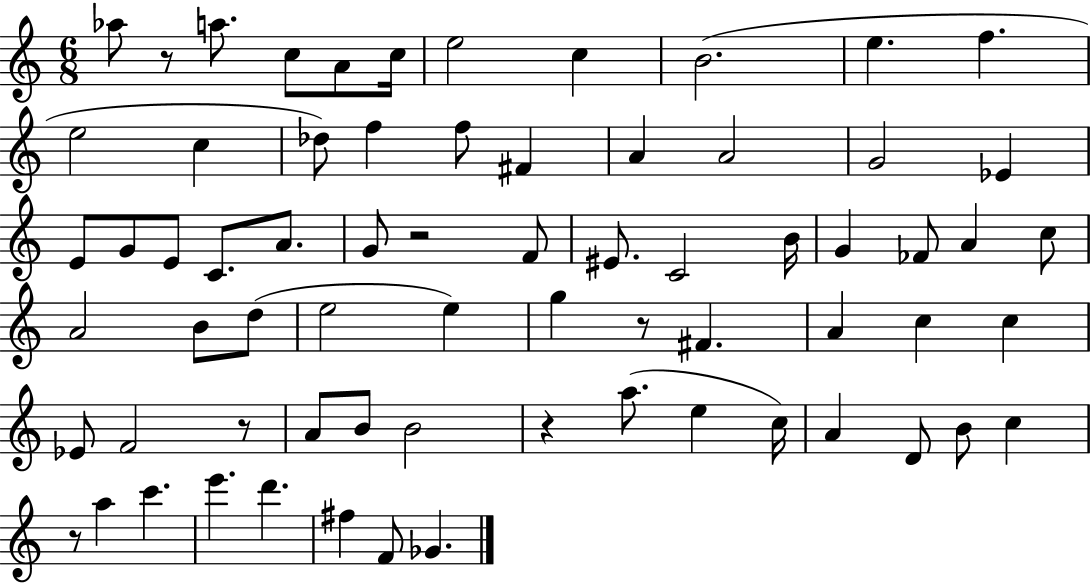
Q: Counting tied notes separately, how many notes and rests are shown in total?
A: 69